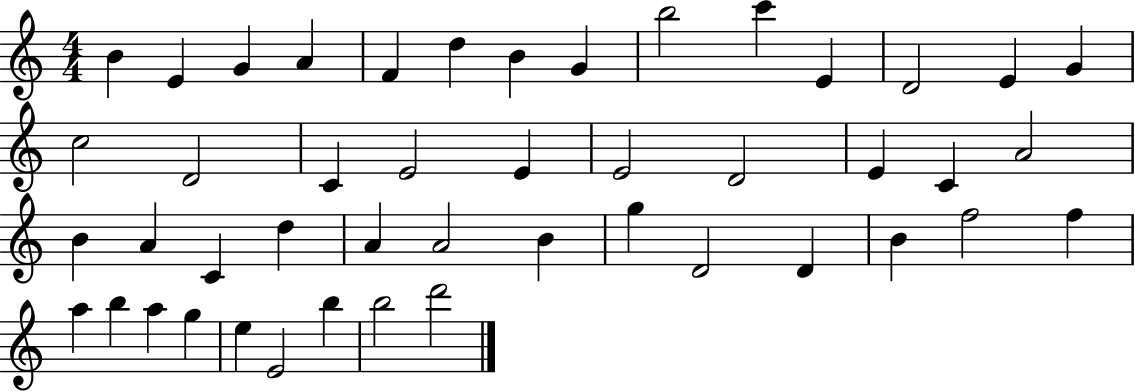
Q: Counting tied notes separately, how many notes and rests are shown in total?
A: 46